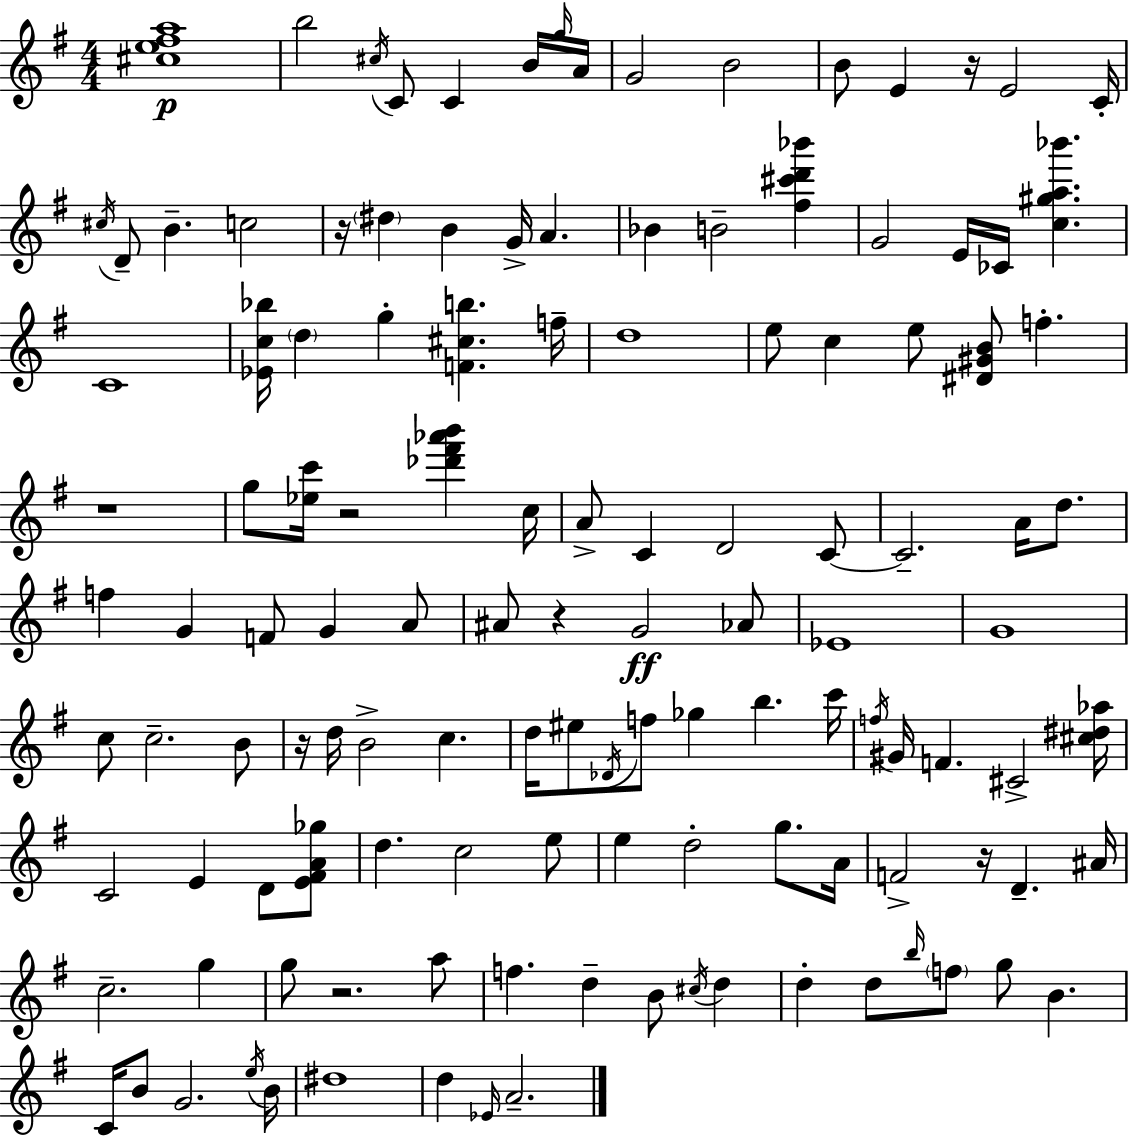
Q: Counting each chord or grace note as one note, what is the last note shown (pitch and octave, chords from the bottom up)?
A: A4